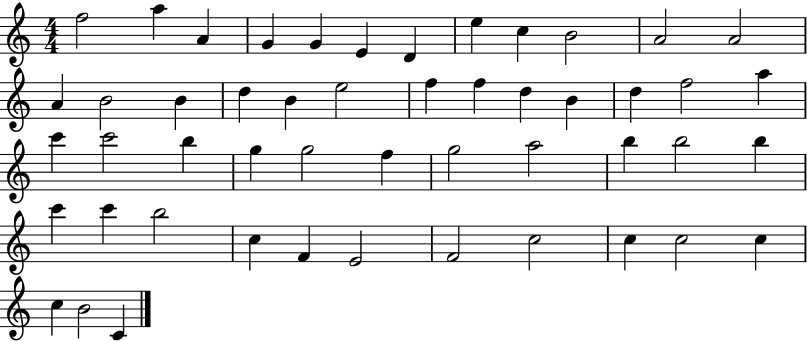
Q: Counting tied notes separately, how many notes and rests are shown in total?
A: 50